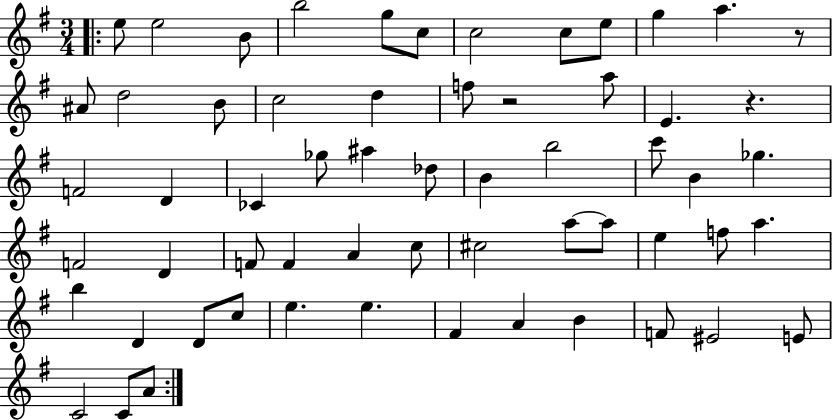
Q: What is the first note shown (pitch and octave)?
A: E5